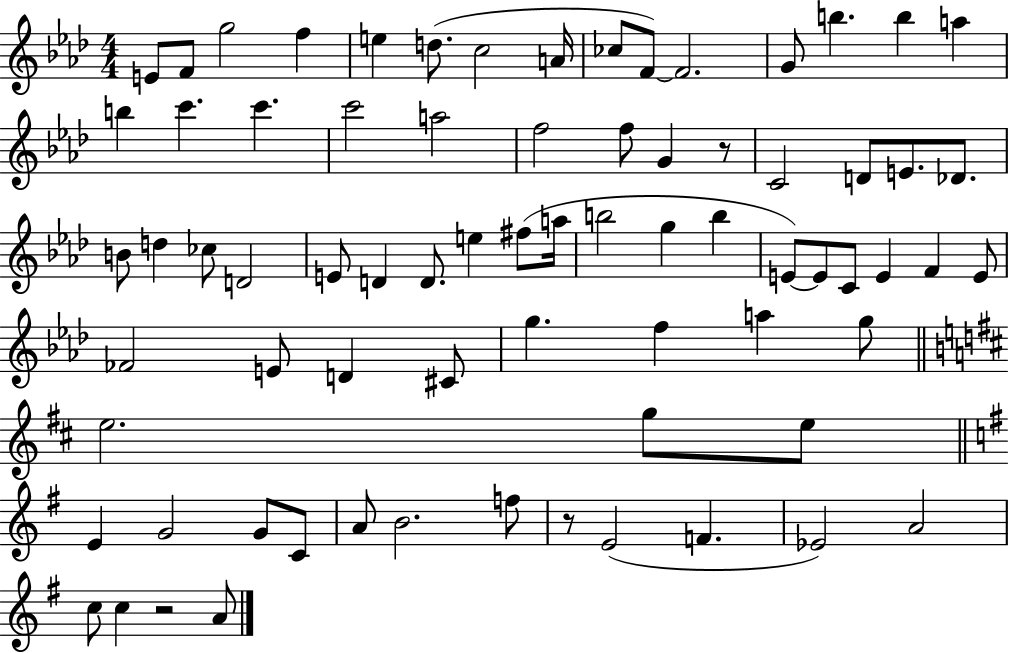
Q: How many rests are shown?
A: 3